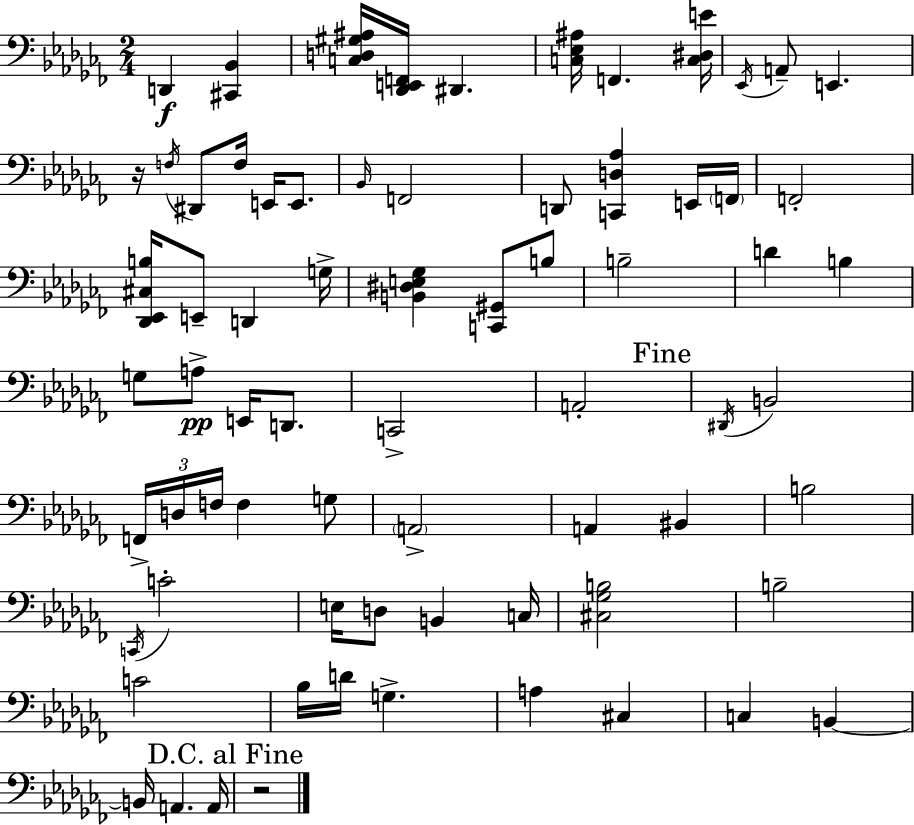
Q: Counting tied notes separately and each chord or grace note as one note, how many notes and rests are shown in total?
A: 71